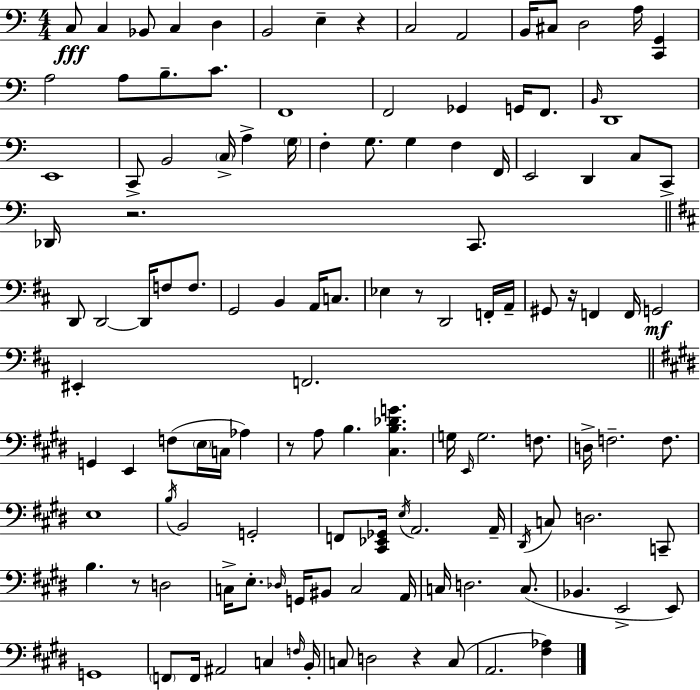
C3/e C3/q Bb2/e C3/q D3/q B2/h E3/q R/q C3/h A2/h B2/s C#3/e D3/h A3/s [C2,G2]/q A3/h A3/e B3/e. C4/e. F2/w F2/h Gb2/q G2/s F2/e. {B2/s} D2/w E2/w C2/e B2/h C3/s A3/q G3/s F3/q G3/e. G3/q F3/q F2/s E2/h D2/q C3/e C2/e Db2/s R/h. C2/e. D2/e D2/h D2/s F3/e F3/e. G2/h B2/q A2/s C3/e. Eb3/q R/e D2/h F2/s A2/s G#2/e R/s F2/q F2/s G2/h E#2/q F2/h. G2/q E2/q F3/e E3/s C3/s Ab3/q R/e A3/e B3/q. [C#3,B3,Db4,G4]/q. G3/s {E2/s} G3/h. F3/e. D3/s F3/h. F3/e. E3/w {B3/s} B2/h G2/h F2/e [C#2,Eb2,Gb2]/s {E3/s} A2/h. A2/s {D#2/s} C3/e D3/h. C2/e B3/q. R/e D3/h C3/s E3/e. {Db3/s} G2/s B#2/e C3/h A2/s C3/s D3/h. C3/e. Bb2/q. E2/h E2/e G2/w F2/e F2/s A#2/h C3/q {F3/s} B2/s C3/e D3/h R/q C3/e A2/h. [F#3,Ab3]/q